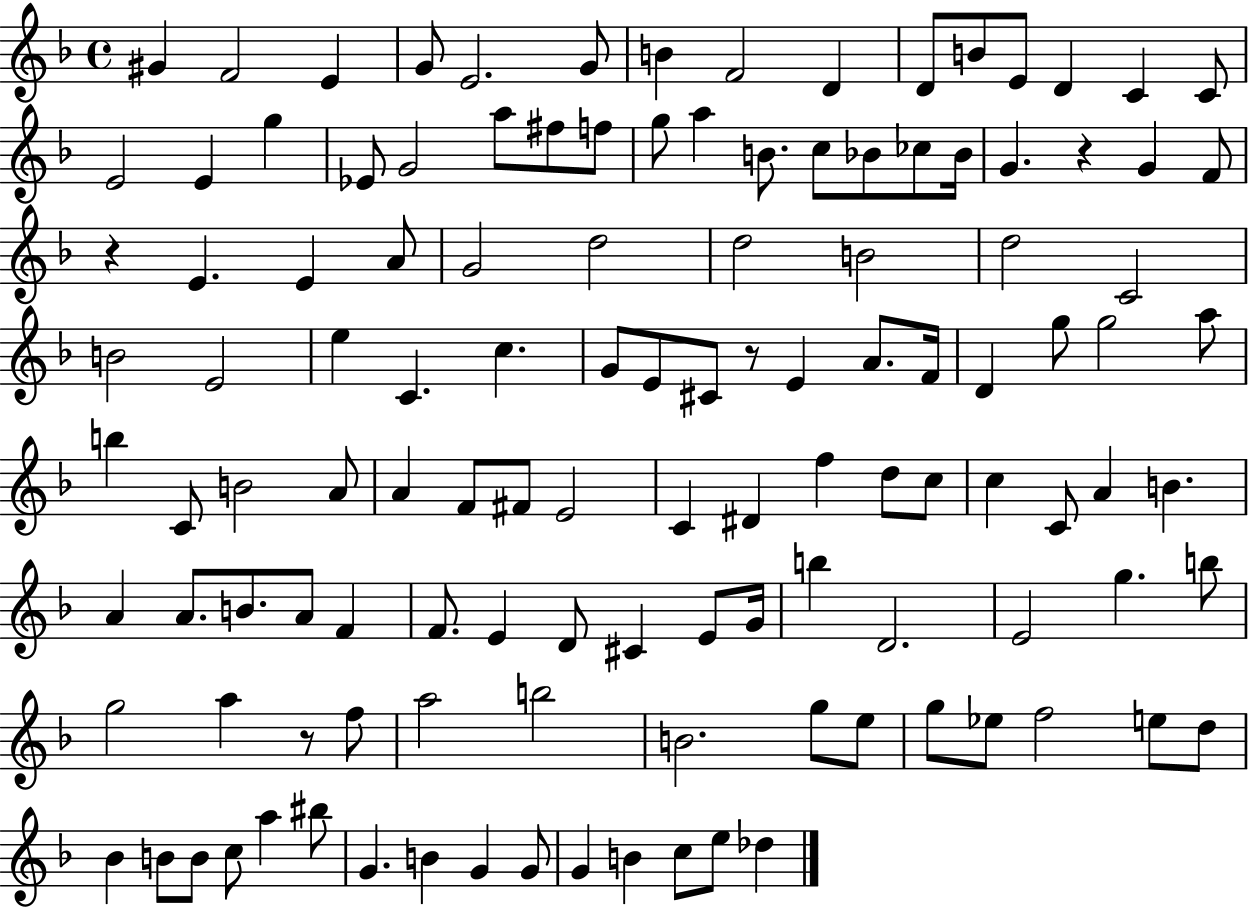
G#4/q F4/h E4/q G4/e E4/h. G4/e B4/q F4/h D4/q D4/e B4/e E4/e D4/q C4/q C4/e E4/h E4/q G5/q Eb4/e G4/h A5/e F#5/e F5/e G5/e A5/q B4/e. C5/e Bb4/e Cb5/e Bb4/s G4/q. R/q G4/q F4/e R/q E4/q. E4/q A4/e G4/h D5/h D5/h B4/h D5/h C4/h B4/h E4/h E5/q C4/q. C5/q. G4/e E4/e C#4/e R/e E4/q A4/e. F4/s D4/q G5/e G5/h A5/e B5/q C4/e B4/h A4/e A4/q F4/e F#4/e E4/h C4/q D#4/q F5/q D5/e C5/e C5/q C4/e A4/q B4/q. A4/q A4/e. B4/e. A4/e F4/q F4/e. E4/q D4/e C#4/q E4/e G4/s B5/q D4/h. E4/h G5/q. B5/e G5/h A5/q R/e F5/e A5/h B5/h B4/h. G5/e E5/e G5/e Eb5/e F5/h E5/e D5/e Bb4/q B4/e B4/e C5/e A5/q B#5/e G4/q. B4/q G4/q G4/e G4/q B4/q C5/e E5/e Db5/q